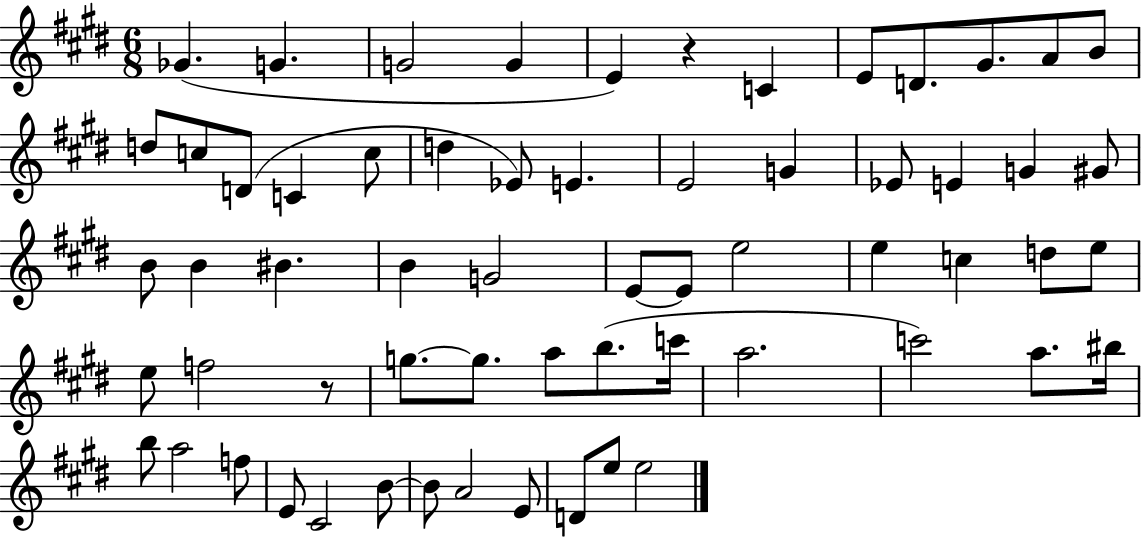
X:1
T:
M:6/8
L:1/8
K:E
(_G3 =G3 | =G4 =G2 | E2) z2 =C2 | E =D3/2 G3/2 A B |
=d =c (=D =C2 =c | =d2 _E) =E3 | E4 =G2 | _E =E2 =G2 ^G |
B B2 ^B3 | B2 =G4 | E- E e4 | e2 =c2 =d e |
e =f4 z | =g3/2- =g3/2 a (b3/2 =c'/2 | a6 | =c'4) a3/2 ^b/2 |
b a4 =f | E C4 B- | B A4 E | =D e e4 |]